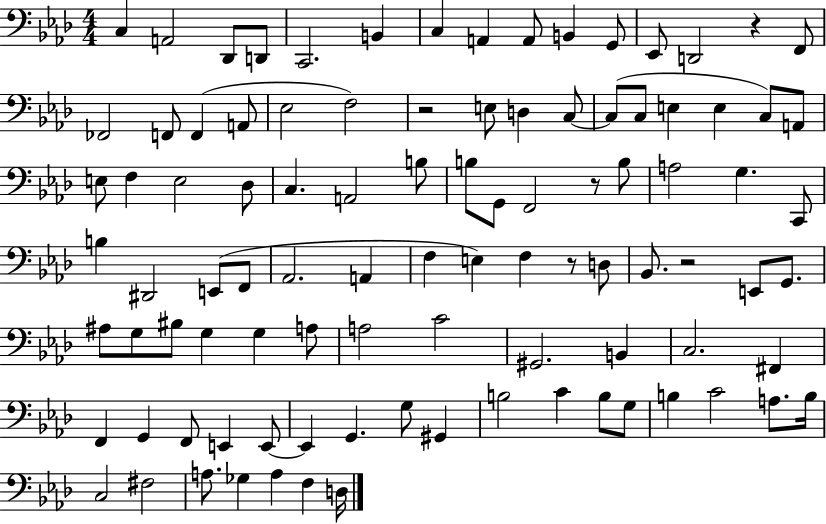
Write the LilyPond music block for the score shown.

{
  \clef bass
  \numericTimeSignature
  \time 4/4
  \key aes \major
  c4 a,2 des,8 d,8 | c,2. b,4 | c4 a,4 a,8 b,4 g,8 | ees,8 d,2 r4 f,8 | \break fes,2 f,8 f,4( a,8 | ees2 f2) | r2 e8 d4 c8~ | c8( c8 e4 e4 c8) a,8 | \break e8 f4 e2 des8 | c4. a,2 b8 | b8 g,8 f,2 r8 b8 | a2 g4. c,8 | \break b4 dis,2 e,8( f,8 | aes,2. a,4 | f4 e4) f4 r8 d8 | bes,8. r2 e,8 g,8. | \break ais8 g8 bis8 g4 g4 a8 | a2 c'2 | gis,2. b,4 | c2. fis,4 | \break f,4 g,4 f,8 e,4 e,8~ | e,4 g,4. g8 gis,4 | b2 c'4 b8 g8 | b4 c'2 a8. b16 | \break c2 fis2 | a8. ges4 a4 f4 d16 | \bar "|."
}